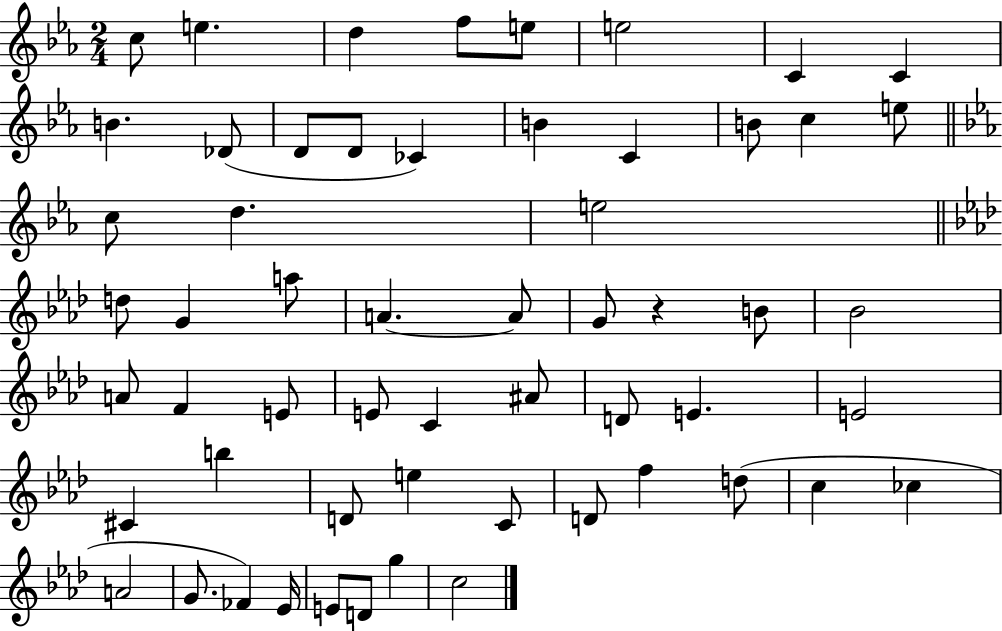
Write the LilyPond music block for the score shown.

{
  \clef treble
  \numericTimeSignature
  \time 2/4
  \key ees \major
  c''8 e''4. | d''4 f''8 e''8 | e''2 | c'4 c'4 | \break b'4. des'8( | d'8 d'8 ces'4) | b'4 c'4 | b'8 c''4 e''8 | \break \bar "||" \break \key ees \major c''8 d''4. | e''2 | \bar "||" \break \key aes \major d''8 g'4 a''8 | a'4.~ a'8 | g'8 r4 b'8 | bes'2 | \break a'8 f'4 e'8 | e'8 c'4 ais'8 | d'8 e'4. | e'2 | \break cis'4 b''4 | d'8 e''4 c'8 | d'8 f''4 d''8( | c''4 ces''4 | \break a'2 | g'8. fes'4) ees'16 | e'8 d'8 g''4 | c''2 | \break \bar "|."
}